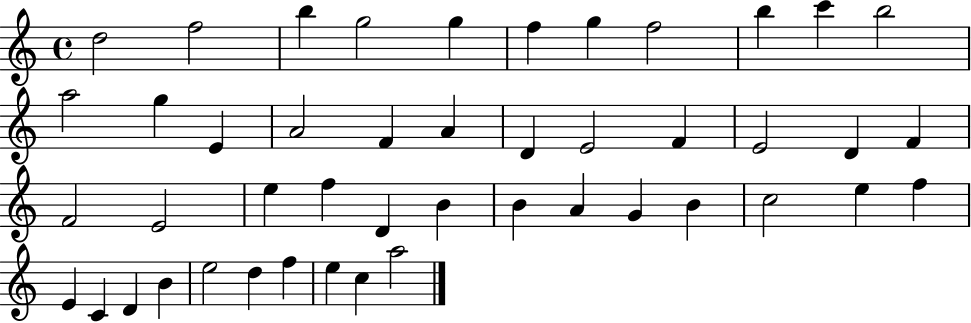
X:1
T:
M:C
L:1/8
K:C
d4 f4 | b2 g4 g2 | f2 g2 f4 | b2 c'2 b4 |
a4 g2 E2 | A4 F2 A2 | D2 E4 F2 | E4 D2 F2 |
F4 E4 | e2 f2 D2 B2 | B2 A2 G2 B2 | c4 e2 f2 |
E2 C2 D2 B2 | e4 d2 f2 | e2 c2 a4 |]